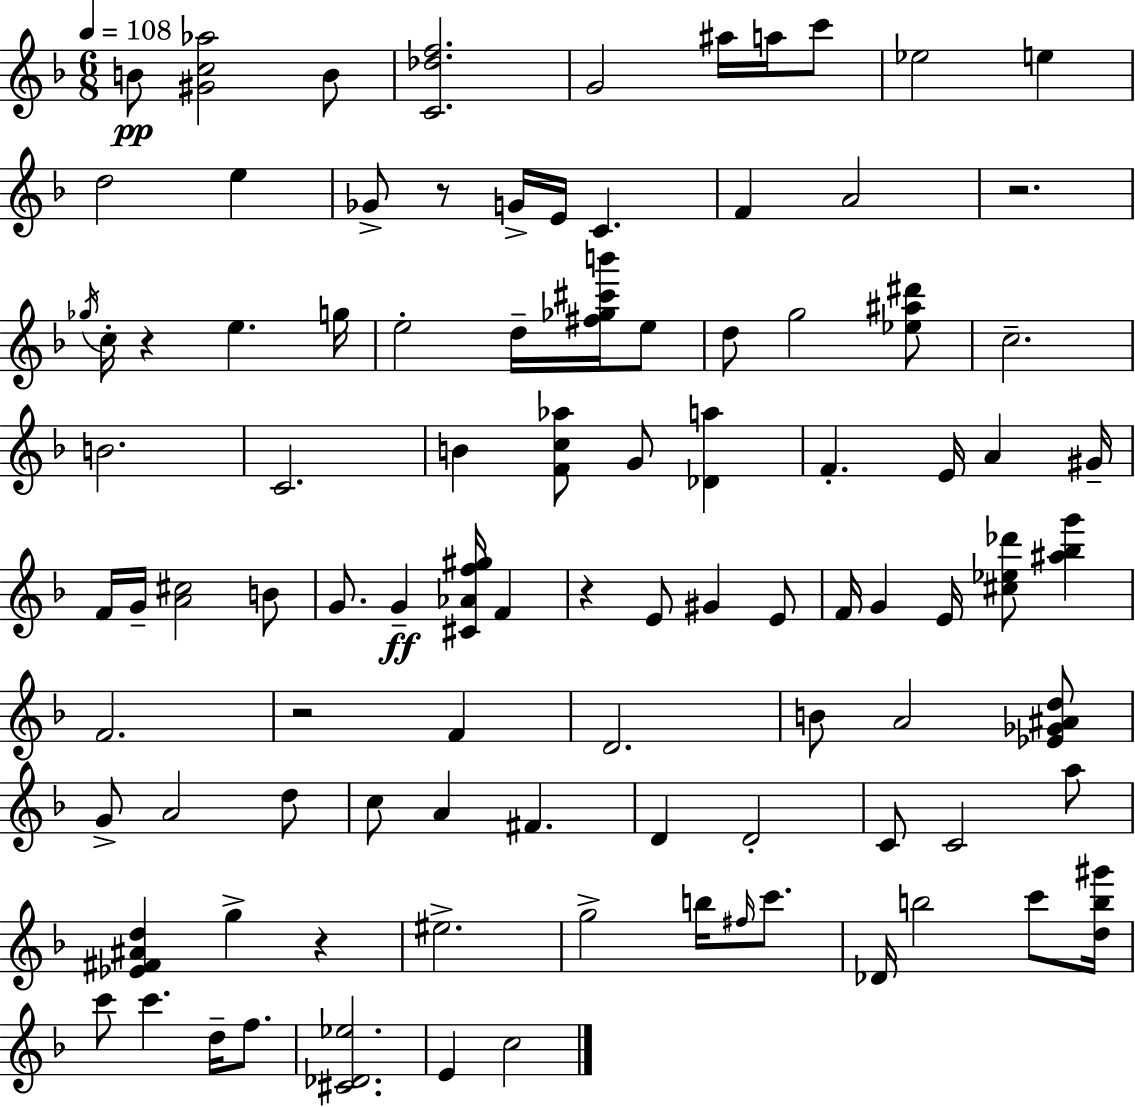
X:1
T:
M:6/8
L:1/8
Q:1/4=108
K:F
!pp!=B [^Gc_a]4 =B | [C_df]6 | G4 ^a/2 =a/2 c' | _e4 =e2 |
d4 e2 | !accent!_G z !accent!=G/2 E/2 C3 | F2 A4 | z6 |
{/_g/2} .c/2 z2 e3 =g/2 | .e4 !tenuto!d/2 [^f_g^c'=b']/2 e | d g4 [_e^a^d'] | !tenuto!c6 |
=B6 | C6 | =B2 [Fc_a] G [_D=a]2 | .F3 E/2 A2 !tenuto!^G/2 |
F/2 !tenuto!G/2 [A^c]4 =B | G3/2 !ff!!tenuto!G2 [^C_Af^g]/2 F2 | z2 E ^G2 E | F/2 G2 E/2 [^c_e_d'] [^abg']2 |
F6 | z4 F2 | D6 | =B A4 [_E_G^Ad] |
!accent!G A4 d | c A2 ^F3 | D2 .D4 | C C4 a |
[_E^F^Ad]2 !accent!g2 z2 | !accent!^e6 | !accent!g4 =b/2 {^f/2} c'3/2 | _D/2 =b4 c' [=d=b^g']/2 |
c' c'3 !tenuto!d/2 f3/2 | [^C_D_e]6 | E2 c4 |]